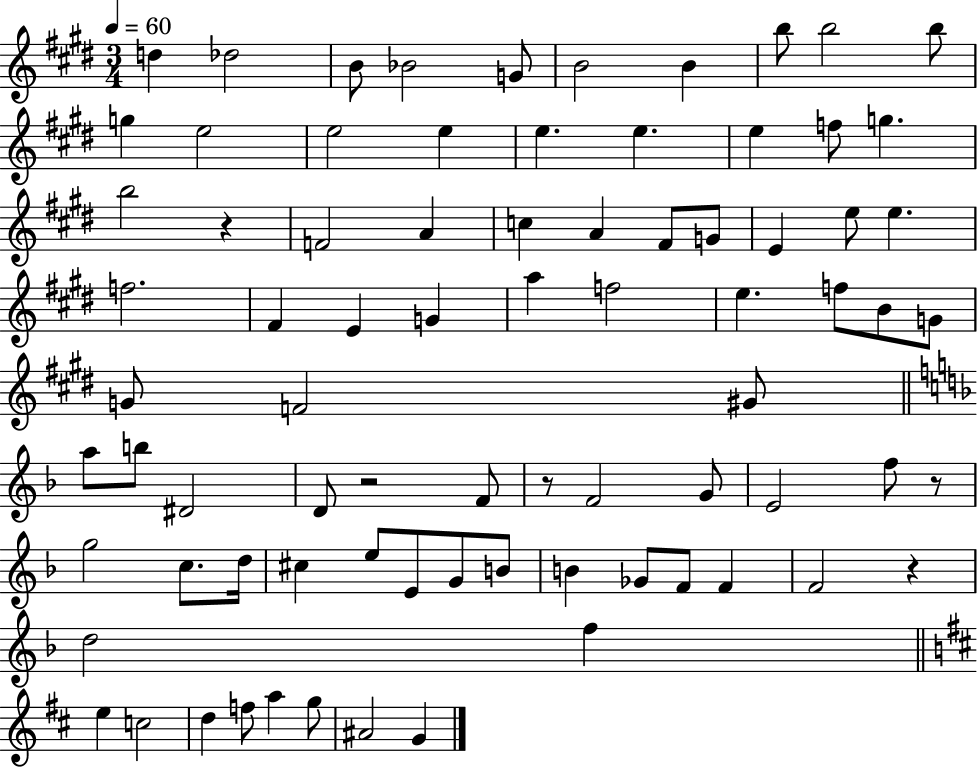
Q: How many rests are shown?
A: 5